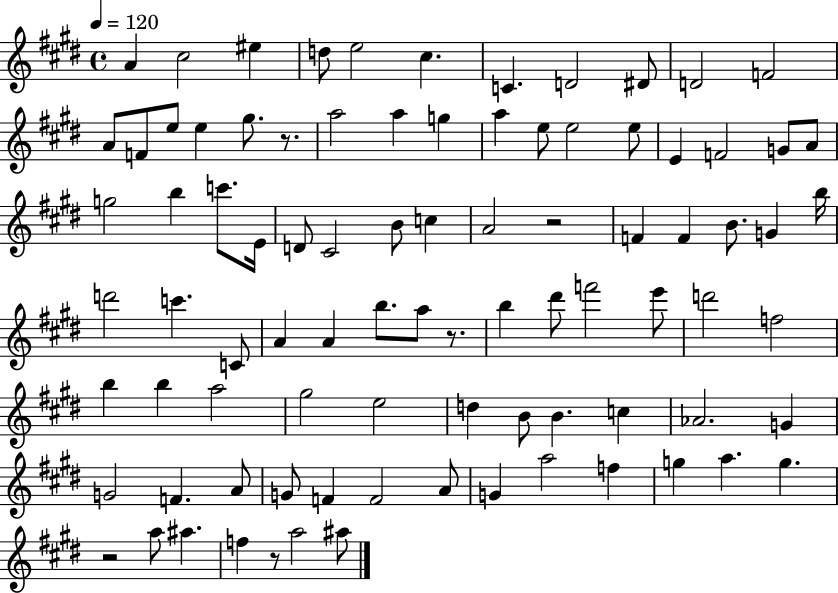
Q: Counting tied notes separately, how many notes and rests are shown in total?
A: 88